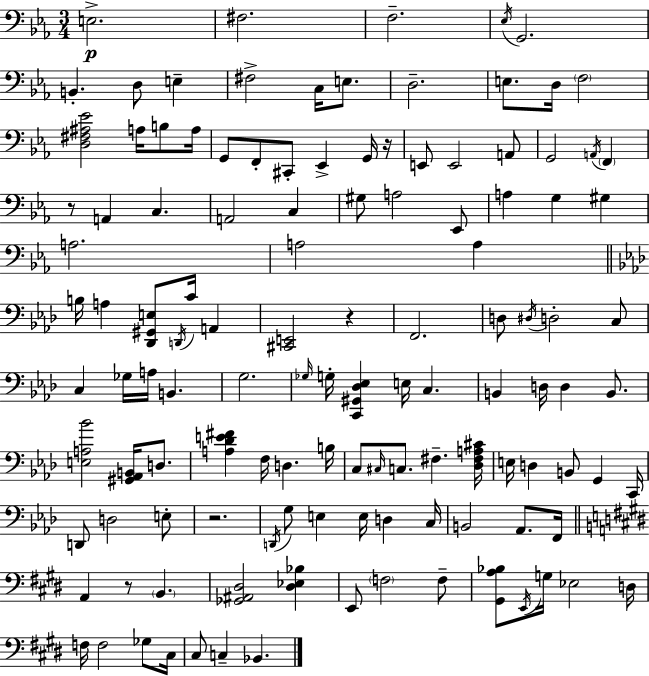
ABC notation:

X:1
T:
M:3/4
L:1/8
K:Cm clef=bass
!p!!accent!=E,6 | ^F,6 | !tenuto!F,6 | {/E,/2} G,,6 |
.=B,,3 D, !tenuto!=E,2 | !accent!^F,4 C,/2 =E,3/2 | !tenuto!D,6 | =E,3/2 D,/2 F,4 |
[D,^F,^A,E]4 =A,/2 =B, =A,/2 | G,, .F,, .^C,, !accent!E,,2 G,,/2 z/2 | =E,, =E,,4 =A,, | G,,4 {/=A,,/2} F,,2 |
z =A,,2 C,3 | =A,,4 C,2 | ^G, =A,4 E,, | =A,2 G,2 ^G,2 |
=A,6 | =A,4 =A,2 ||
K:Fm clef=bass
=B,/2 =A,2 [D,,^G,,=E,] {/=D,,/2} C/2 =A,,2 | [^C,,=E,,]4 z2 | F,,6 | =D, {/^D,/2} .=D,4 C, |
C,2 _G,/2 =A,/2 =B,,3 | G,6 | {_G,/2} .=G,/2 [C,,^G,,D,E,]2 =E,/2 C,3 | =B,,2 =D,/2 =D,2 =B,,3/2 |
[=E,=A,B]4 [^G,,_A,,=B,,]/2 =D,3/2 | [=A,D=E^F]2 =F,/2 =D,3 =B,/2 | C, {^C,/2} =C,3/2 !tenuto!^F,3 [D,^F,=A,^C]/2 | =E,/2 =D,2 =B,, G,,2 C,,/2 |
=D,, =D,4 .=E, | z6 | {/=D,,/2} G, =E,2 =E,/2 =D,2 C,/2 | =B,,4 A,,3/2 F,,/2 ||
K:E clef=bass
A,,2 z B,,3 | [_G,,^A,,D,]4 [D,_E,_B,]2 | E,, =F,4 !tenuto!=F, | [G,,A,_B,] {/E,,/2} =G,/2 _E,4 =D,/2 |
=F,/2 =F,4 _G, C,/2 | C, !tenuto!=C,2 _B,,3 |]